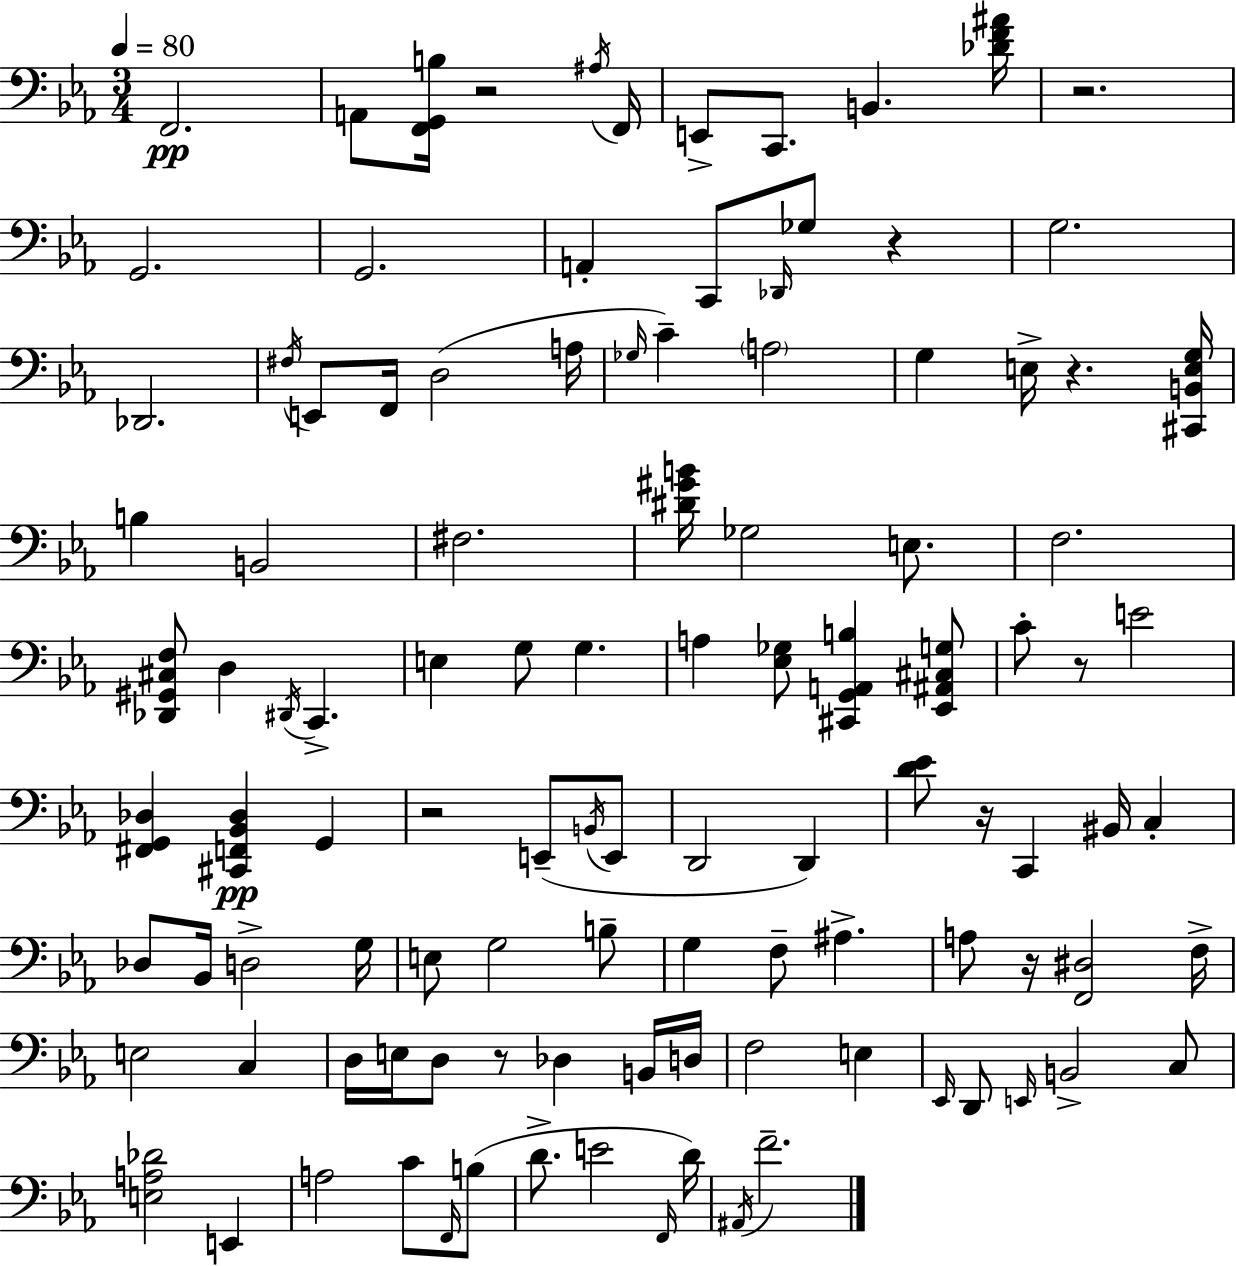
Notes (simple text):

F2/h. A2/e [F2,G2,B3]/s R/h {A#3/s} F2/s E2/e C2/e. B2/q. [Db4,F4,A#4]/s R/h. G2/h. G2/h. A2/q C2/e {Db2/s} Gb3/e R/q G3/h. Db2/h. {F#3/s} E2/e F2/s D3/h A3/s {Gb3/s} C4/q A3/h G3/q E3/s R/q. [C#2,B2,E3,G3]/s B3/q B2/h F#3/h. [D#4,G#4,B4]/s Gb3/h E3/e. F3/h. [Db2,G#2,C#3,F3]/e D3/q {D#2/s} C2/q. E3/q G3/e G3/q. A3/q [Eb3,Gb3]/e [C#2,G2,A2,B3]/q [Eb2,A#2,C#3,G3]/e C4/e R/e E4/h [F#2,G2,Db3]/q [C#2,F2,Bb2,Db3]/q G2/q R/h E2/e {B2/s} E2/e D2/h D2/q [D4,Eb4]/e R/s C2/q B#2/s C3/q Db3/e Bb2/s D3/h G3/s E3/e G3/h B3/e G3/q F3/e A#3/q. A3/e R/s [F2,D#3]/h F3/s E3/h C3/q D3/s E3/s D3/e R/e Db3/q B2/s D3/s F3/h E3/q {Eb2/s} D2/e {E2/s} B2/h C3/e [E3,A3,Db4]/h E2/q A3/h C4/e {F2/s} B3/e D4/e. E4/h {F2/s} D4/s {A#2/s} F4/h.